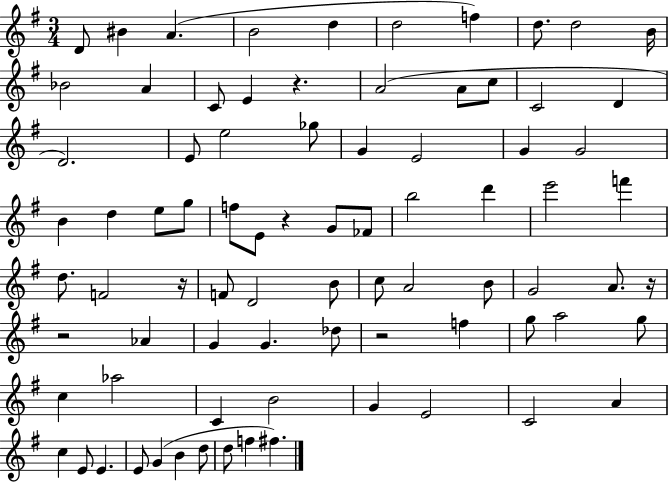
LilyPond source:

{
  \clef treble
  \numericTimeSignature
  \time 3/4
  \key g \major
  d'8 bis'4 a'4.( | b'2 d''4 | d''2 f''4) | d''8. d''2 b'16 | \break bes'2 a'4 | c'8 e'4 r4. | a'2( a'8 c''8 | c'2 d'4 | \break d'2.) | e'8 e''2 ges''8 | g'4 e'2 | g'4 g'2 | \break b'4 d''4 e''8 g''8 | f''8 e'8 r4 g'8 fes'8 | b''2 d'''4 | e'''2 f'''4 | \break d''8. f'2 r16 | f'8 d'2 b'8 | c''8 a'2 b'8 | g'2 a'8. r16 | \break r2 aes'4 | g'4 g'4. des''8 | r2 f''4 | g''8 a''2 g''8 | \break c''4 aes''2 | c'4 b'2 | g'4 e'2 | c'2 a'4 | \break c''4 e'8 e'4. | e'8 g'4( b'4 d''8 | d''8 f''4 fis''4.) | \bar "|."
}